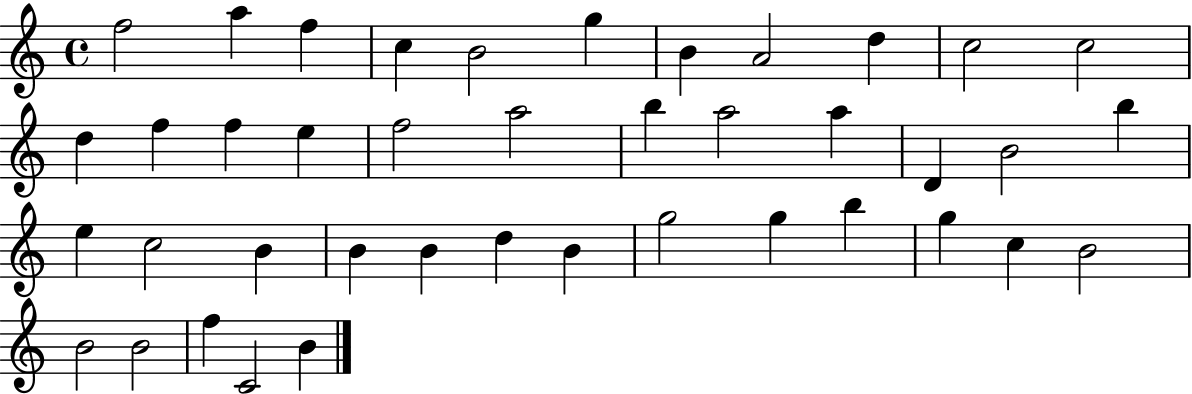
{
  \clef treble
  \time 4/4
  \defaultTimeSignature
  \key c \major
  f''2 a''4 f''4 | c''4 b'2 g''4 | b'4 a'2 d''4 | c''2 c''2 | \break d''4 f''4 f''4 e''4 | f''2 a''2 | b''4 a''2 a''4 | d'4 b'2 b''4 | \break e''4 c''2 b'4 | b'4 b'4 d''4 b'4 | g''2 g''4 b''4 | g''4 c''4 b'2 | \break b'2 b'2 | f''4 c'2 b'4 | \bar "|."
}